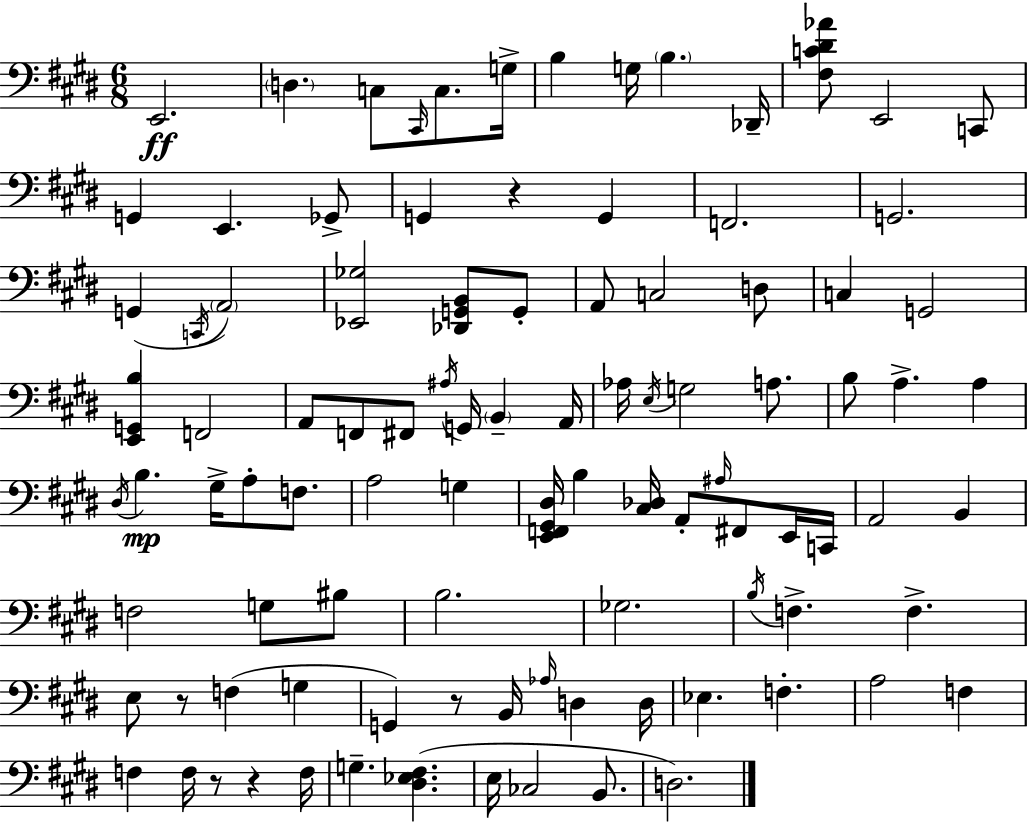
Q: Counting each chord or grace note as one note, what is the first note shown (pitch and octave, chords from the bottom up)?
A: E2